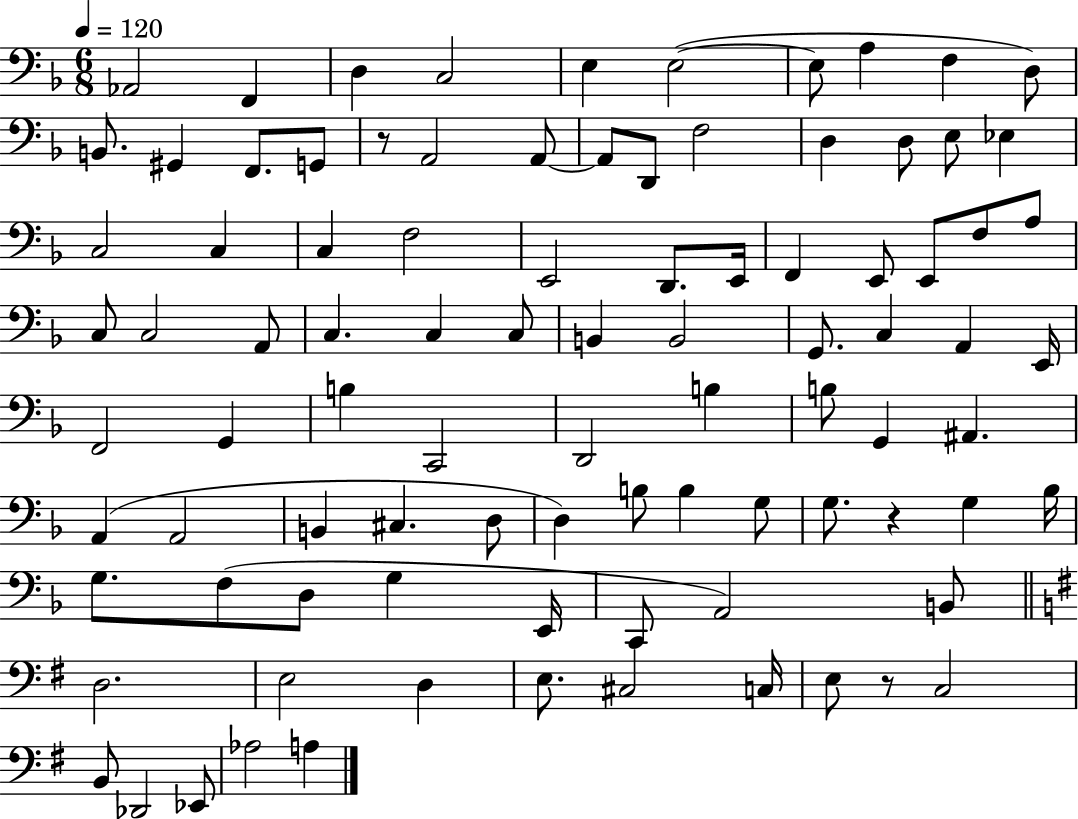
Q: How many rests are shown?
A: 3